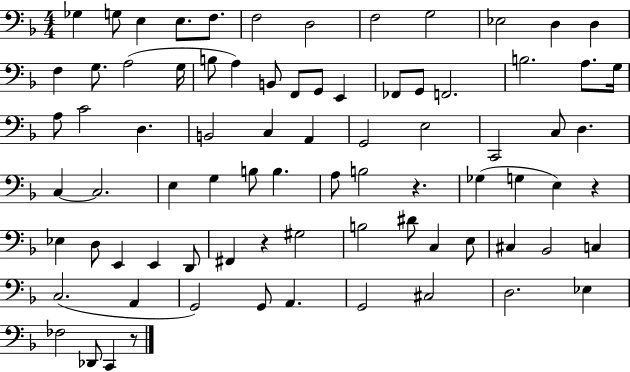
{
  \clef bass
  \numericTimeSignature
  \time 4/4
  \key f \major
  ges4 g8 e4 e8. f8. | f2 d2 | f2 g2 | ees2 d4 d4 | \break f4 g8. a2( g16 | b8 a4) b,8 f,8 g,8 e,4 | fes,8 g,8 f,2. | b2. a8. g16 | \break a8 c'2 d4. | b,2 c4 a,4 | g,2 e2 | c,2 c8 d4. | \break c4~ c2. | e4 g4 b8 b4. | a8 b2 r4. | ges4( g4 e4) r4 | \break ees4 d8 e,4 e,4 d,8 | fis,4 r4 gis2 | b2 dis'8 c4 e8 | cis4 bes,2 c4 | \break c2.( a,4 | g,2) g,8 a,4. | g,2 cis2 | d2. ees4 | \break fes2 des,8 c,4 r8 | \bar "|."
}